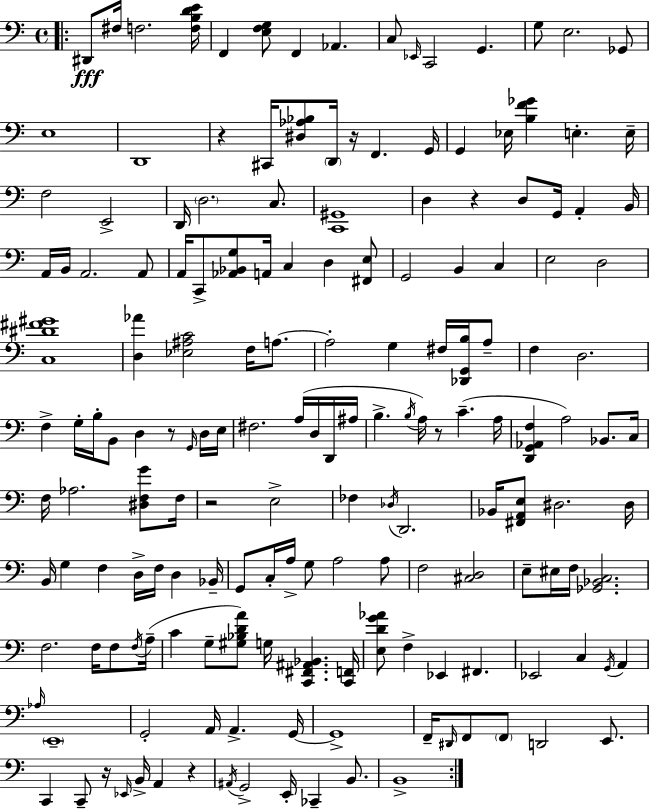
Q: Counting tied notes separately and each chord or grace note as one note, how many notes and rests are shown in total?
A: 170